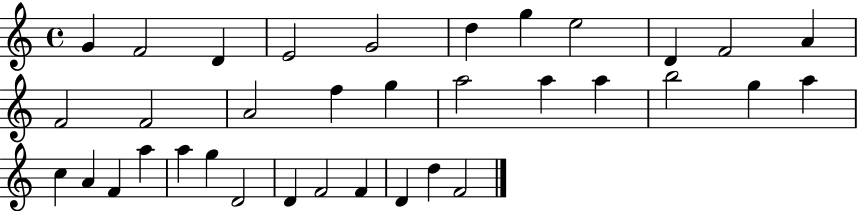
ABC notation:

X:1
T:
M:C
L:1/8
K:C
G2 F4 D2 | E4 G4 | d2 g2 e4 | D2 F4 A2 |
F4 F4 | A4 f2 g2 | a4 a2 a2 | b4 g2 a2 |
c2 A2 F2 a2 | a2 g2 D4 | D2 F4 F2 | D2 d2 F4 |]